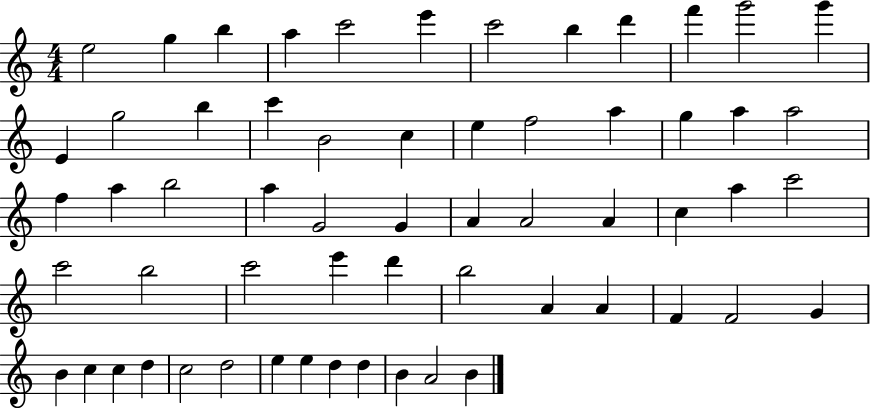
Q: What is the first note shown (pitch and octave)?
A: E5